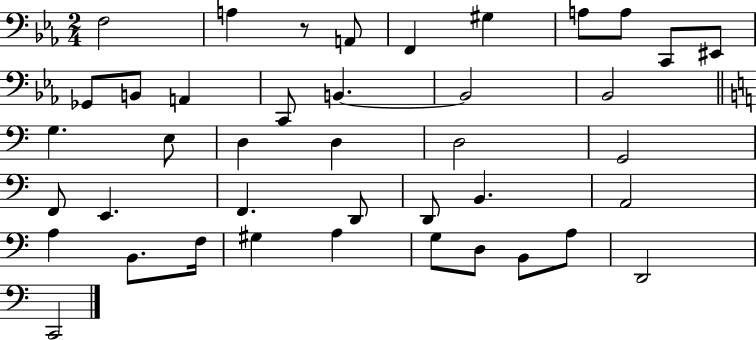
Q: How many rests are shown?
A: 1